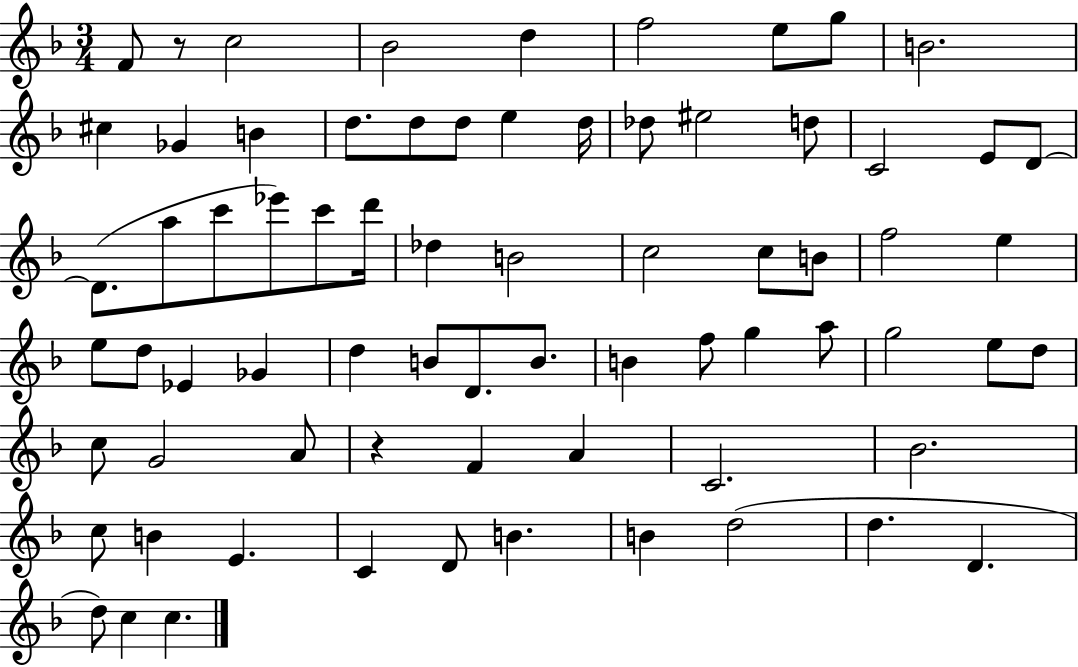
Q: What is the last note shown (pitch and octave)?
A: C5